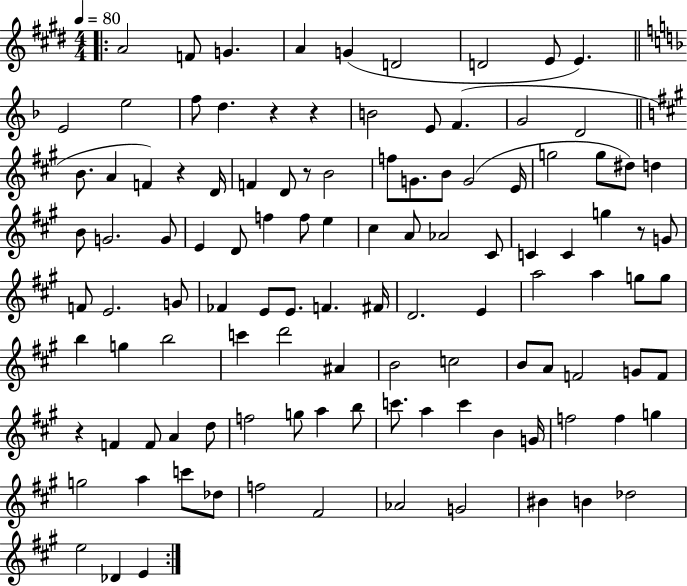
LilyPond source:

{
  \clef treble
  \numericTimeSignature
  \time 4/4
  \key e \major
  \tempo 4 = 80
  \repeat volta 2 { \bar ".|:" a'2 f'8 g'4. | a'4 g'4( d'2 | d'2 e'8 e'4.) | \bar "||" \break \key f \major e'2 e''2 | f''8 d''4. r4 r4 | b'2 e'8 f'4.( | g'2 d'2 | \break \bar "||" \break \key a \major b'8. a'4 f'4) r4 d'16 | f'4 d'8 r8 b'2 | f''8 g'8. b'8 g'2( e'16 | g''2 g''8 dis''8) d''4 | \break b'8 g'2. g'8 | e'4 d'8 f''4 f''8 e''4 | cis''4 a'8 aes'2 cis'8 | c'4 c'4 g''4 r8 g'8 | \break f'8 e'2. g'8 | fes'4 e'8 e'8. f'4. fis'16 | d'2. e'4 | a''2 a''4 g''8 g''8 | \break b''4 g''4 b''2 | c'''4 d'''2 ais'4 | b'2 c''2 | b'8 a'8 f'2 g'8 f'8 | \break r4 f'4 f'8 a'4 d''8 | f''2 g''8 a''4 b''8 | c'''8. a''4 c'''4 b'4 g'16 | f''2 f''4 g''4 | \break g''2 a''4 c'''8 des''8 | f''2 fis'2 | aes'2 g'2 | bis'4 b'4 des''2 | \break e''2 des'4 e'4 | }
}